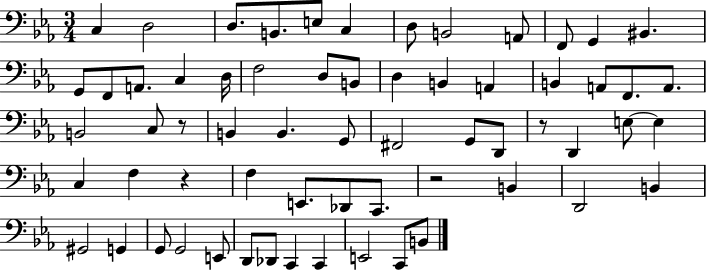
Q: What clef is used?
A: bass